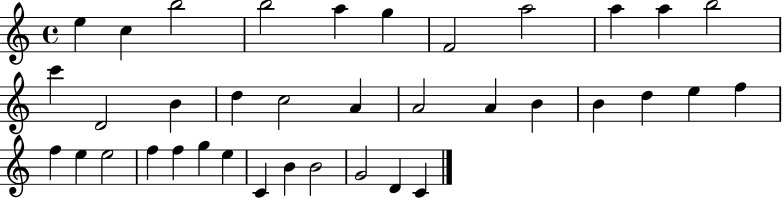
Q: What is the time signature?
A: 4/4